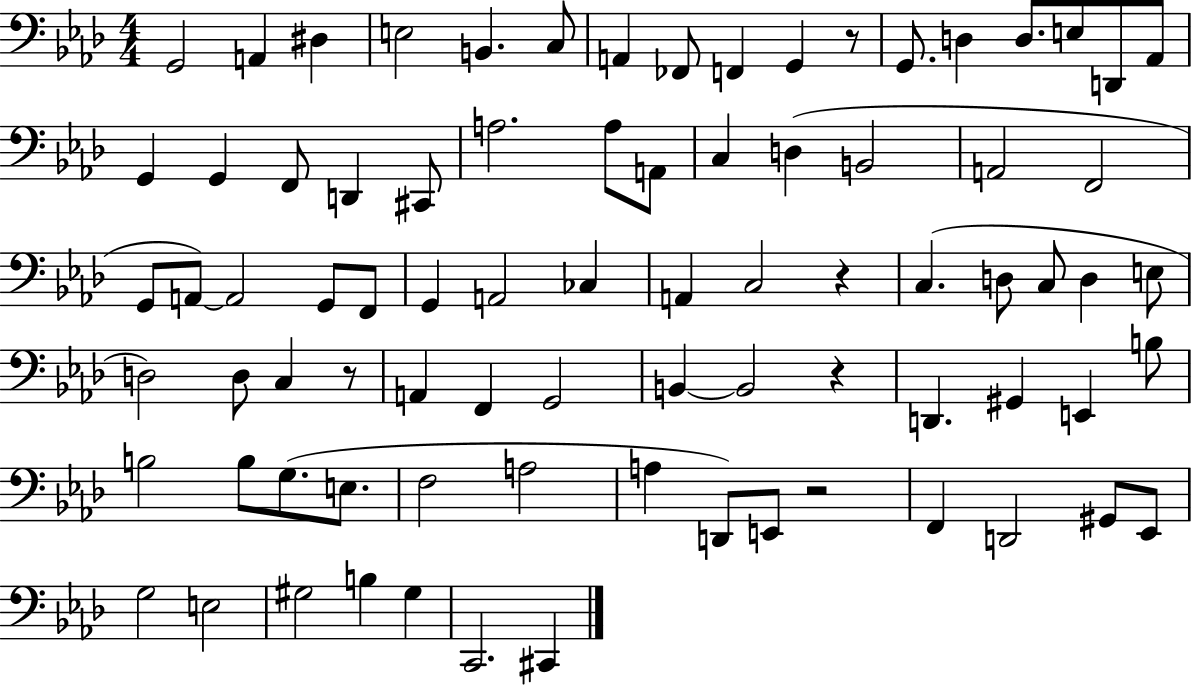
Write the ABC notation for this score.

X:1
T:
M:4/4
L:1/8
K:Ab clef=bass
G,,4 =A,,2 ^D,2 | =E,4 =B,,3 C, | =A,,2 _F,, =F,,2 G,,2 z | G,,3/2 =D,2 =D,3/2 =E, =D,, A,, |
G,,2 G,,2 F,, =D,,2 ^C,, | =A,6 =A, =A,, | C,2 (=D,2 =B,,4 | =A,,4 F,,4 |
G,, =A,,-) =A,,4 G,, F,, | G,,2 =A,,4 _C,2 | =A,,2 C,4 z2 | (C,3 =D, C, =D,2 =E, |
=D,4) =D, C,2 z | =A,,2 F,,2 G,,4 | =B,,2- =B,,4 z2 | =D,,3 ^G,,2 =E,,2 =B, |
=B,4 =B, (G,3/2 =E,3/2 | F,4 =A,4 | =A,2 =D,,) =E,, z4 | F,,2 =D,,4 ^G,, E,, |
G,4 =E,4 | ^G,4 =B,2 ^G,2 | C,,6 ^C,,2 |]